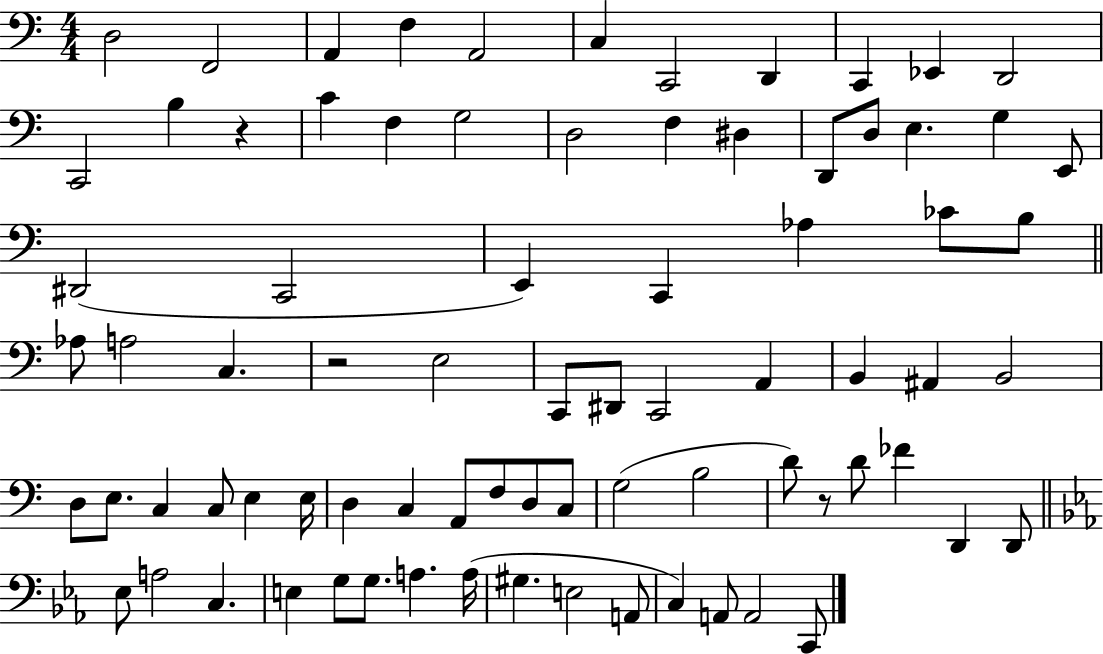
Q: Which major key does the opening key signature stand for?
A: C major